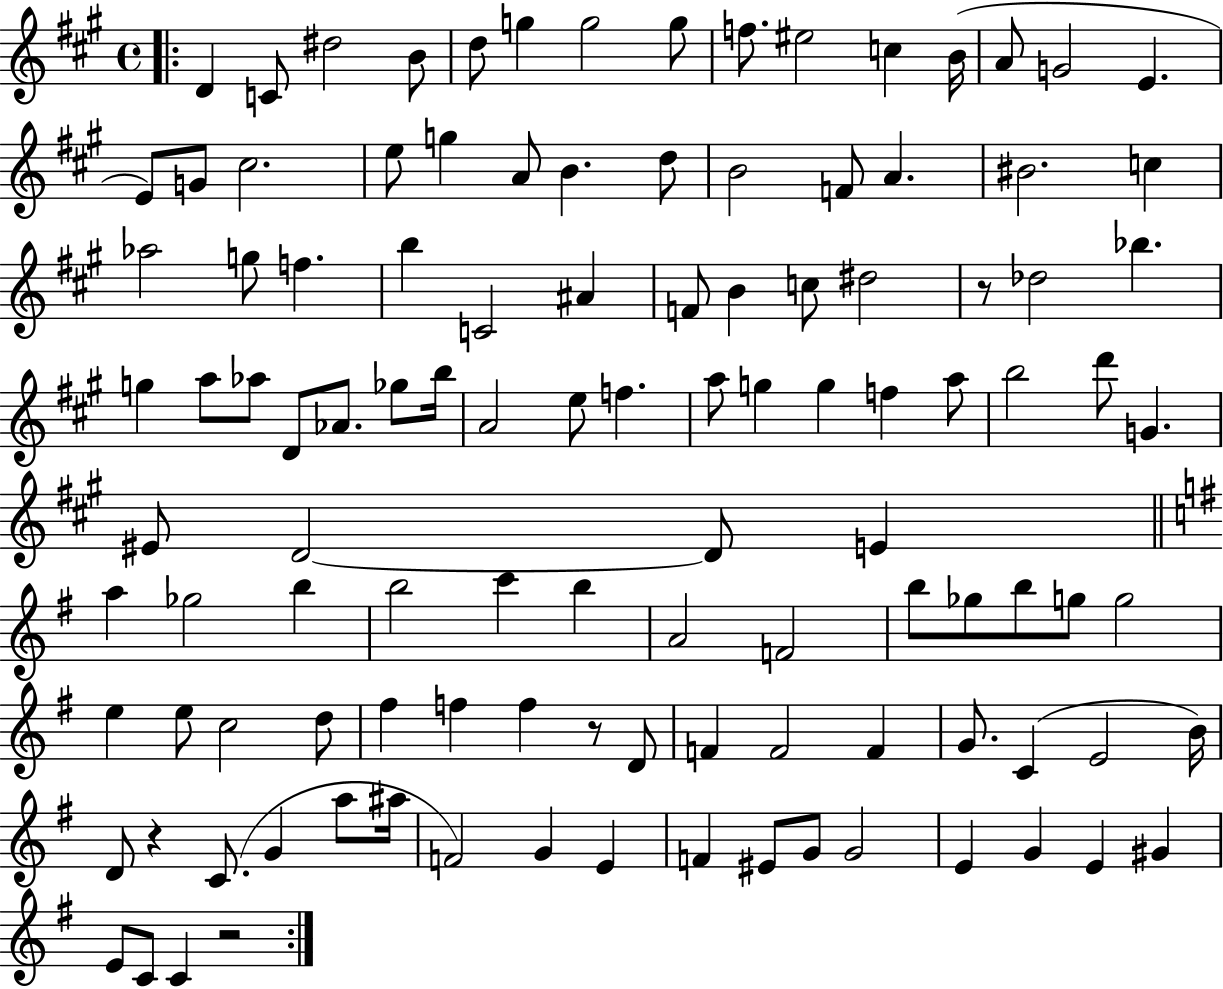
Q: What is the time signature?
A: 4/4